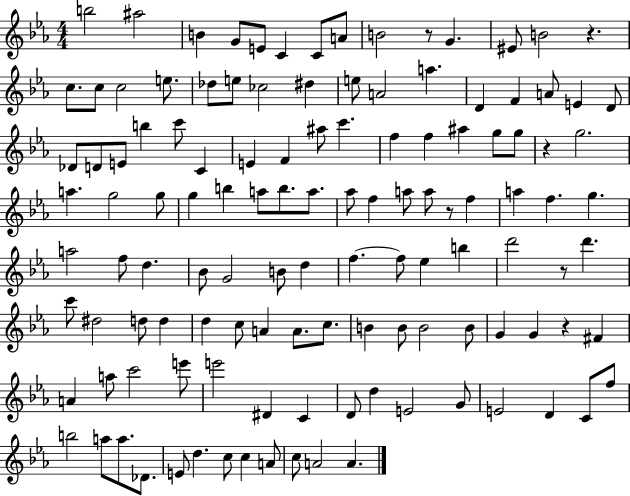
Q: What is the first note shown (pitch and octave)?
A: B5